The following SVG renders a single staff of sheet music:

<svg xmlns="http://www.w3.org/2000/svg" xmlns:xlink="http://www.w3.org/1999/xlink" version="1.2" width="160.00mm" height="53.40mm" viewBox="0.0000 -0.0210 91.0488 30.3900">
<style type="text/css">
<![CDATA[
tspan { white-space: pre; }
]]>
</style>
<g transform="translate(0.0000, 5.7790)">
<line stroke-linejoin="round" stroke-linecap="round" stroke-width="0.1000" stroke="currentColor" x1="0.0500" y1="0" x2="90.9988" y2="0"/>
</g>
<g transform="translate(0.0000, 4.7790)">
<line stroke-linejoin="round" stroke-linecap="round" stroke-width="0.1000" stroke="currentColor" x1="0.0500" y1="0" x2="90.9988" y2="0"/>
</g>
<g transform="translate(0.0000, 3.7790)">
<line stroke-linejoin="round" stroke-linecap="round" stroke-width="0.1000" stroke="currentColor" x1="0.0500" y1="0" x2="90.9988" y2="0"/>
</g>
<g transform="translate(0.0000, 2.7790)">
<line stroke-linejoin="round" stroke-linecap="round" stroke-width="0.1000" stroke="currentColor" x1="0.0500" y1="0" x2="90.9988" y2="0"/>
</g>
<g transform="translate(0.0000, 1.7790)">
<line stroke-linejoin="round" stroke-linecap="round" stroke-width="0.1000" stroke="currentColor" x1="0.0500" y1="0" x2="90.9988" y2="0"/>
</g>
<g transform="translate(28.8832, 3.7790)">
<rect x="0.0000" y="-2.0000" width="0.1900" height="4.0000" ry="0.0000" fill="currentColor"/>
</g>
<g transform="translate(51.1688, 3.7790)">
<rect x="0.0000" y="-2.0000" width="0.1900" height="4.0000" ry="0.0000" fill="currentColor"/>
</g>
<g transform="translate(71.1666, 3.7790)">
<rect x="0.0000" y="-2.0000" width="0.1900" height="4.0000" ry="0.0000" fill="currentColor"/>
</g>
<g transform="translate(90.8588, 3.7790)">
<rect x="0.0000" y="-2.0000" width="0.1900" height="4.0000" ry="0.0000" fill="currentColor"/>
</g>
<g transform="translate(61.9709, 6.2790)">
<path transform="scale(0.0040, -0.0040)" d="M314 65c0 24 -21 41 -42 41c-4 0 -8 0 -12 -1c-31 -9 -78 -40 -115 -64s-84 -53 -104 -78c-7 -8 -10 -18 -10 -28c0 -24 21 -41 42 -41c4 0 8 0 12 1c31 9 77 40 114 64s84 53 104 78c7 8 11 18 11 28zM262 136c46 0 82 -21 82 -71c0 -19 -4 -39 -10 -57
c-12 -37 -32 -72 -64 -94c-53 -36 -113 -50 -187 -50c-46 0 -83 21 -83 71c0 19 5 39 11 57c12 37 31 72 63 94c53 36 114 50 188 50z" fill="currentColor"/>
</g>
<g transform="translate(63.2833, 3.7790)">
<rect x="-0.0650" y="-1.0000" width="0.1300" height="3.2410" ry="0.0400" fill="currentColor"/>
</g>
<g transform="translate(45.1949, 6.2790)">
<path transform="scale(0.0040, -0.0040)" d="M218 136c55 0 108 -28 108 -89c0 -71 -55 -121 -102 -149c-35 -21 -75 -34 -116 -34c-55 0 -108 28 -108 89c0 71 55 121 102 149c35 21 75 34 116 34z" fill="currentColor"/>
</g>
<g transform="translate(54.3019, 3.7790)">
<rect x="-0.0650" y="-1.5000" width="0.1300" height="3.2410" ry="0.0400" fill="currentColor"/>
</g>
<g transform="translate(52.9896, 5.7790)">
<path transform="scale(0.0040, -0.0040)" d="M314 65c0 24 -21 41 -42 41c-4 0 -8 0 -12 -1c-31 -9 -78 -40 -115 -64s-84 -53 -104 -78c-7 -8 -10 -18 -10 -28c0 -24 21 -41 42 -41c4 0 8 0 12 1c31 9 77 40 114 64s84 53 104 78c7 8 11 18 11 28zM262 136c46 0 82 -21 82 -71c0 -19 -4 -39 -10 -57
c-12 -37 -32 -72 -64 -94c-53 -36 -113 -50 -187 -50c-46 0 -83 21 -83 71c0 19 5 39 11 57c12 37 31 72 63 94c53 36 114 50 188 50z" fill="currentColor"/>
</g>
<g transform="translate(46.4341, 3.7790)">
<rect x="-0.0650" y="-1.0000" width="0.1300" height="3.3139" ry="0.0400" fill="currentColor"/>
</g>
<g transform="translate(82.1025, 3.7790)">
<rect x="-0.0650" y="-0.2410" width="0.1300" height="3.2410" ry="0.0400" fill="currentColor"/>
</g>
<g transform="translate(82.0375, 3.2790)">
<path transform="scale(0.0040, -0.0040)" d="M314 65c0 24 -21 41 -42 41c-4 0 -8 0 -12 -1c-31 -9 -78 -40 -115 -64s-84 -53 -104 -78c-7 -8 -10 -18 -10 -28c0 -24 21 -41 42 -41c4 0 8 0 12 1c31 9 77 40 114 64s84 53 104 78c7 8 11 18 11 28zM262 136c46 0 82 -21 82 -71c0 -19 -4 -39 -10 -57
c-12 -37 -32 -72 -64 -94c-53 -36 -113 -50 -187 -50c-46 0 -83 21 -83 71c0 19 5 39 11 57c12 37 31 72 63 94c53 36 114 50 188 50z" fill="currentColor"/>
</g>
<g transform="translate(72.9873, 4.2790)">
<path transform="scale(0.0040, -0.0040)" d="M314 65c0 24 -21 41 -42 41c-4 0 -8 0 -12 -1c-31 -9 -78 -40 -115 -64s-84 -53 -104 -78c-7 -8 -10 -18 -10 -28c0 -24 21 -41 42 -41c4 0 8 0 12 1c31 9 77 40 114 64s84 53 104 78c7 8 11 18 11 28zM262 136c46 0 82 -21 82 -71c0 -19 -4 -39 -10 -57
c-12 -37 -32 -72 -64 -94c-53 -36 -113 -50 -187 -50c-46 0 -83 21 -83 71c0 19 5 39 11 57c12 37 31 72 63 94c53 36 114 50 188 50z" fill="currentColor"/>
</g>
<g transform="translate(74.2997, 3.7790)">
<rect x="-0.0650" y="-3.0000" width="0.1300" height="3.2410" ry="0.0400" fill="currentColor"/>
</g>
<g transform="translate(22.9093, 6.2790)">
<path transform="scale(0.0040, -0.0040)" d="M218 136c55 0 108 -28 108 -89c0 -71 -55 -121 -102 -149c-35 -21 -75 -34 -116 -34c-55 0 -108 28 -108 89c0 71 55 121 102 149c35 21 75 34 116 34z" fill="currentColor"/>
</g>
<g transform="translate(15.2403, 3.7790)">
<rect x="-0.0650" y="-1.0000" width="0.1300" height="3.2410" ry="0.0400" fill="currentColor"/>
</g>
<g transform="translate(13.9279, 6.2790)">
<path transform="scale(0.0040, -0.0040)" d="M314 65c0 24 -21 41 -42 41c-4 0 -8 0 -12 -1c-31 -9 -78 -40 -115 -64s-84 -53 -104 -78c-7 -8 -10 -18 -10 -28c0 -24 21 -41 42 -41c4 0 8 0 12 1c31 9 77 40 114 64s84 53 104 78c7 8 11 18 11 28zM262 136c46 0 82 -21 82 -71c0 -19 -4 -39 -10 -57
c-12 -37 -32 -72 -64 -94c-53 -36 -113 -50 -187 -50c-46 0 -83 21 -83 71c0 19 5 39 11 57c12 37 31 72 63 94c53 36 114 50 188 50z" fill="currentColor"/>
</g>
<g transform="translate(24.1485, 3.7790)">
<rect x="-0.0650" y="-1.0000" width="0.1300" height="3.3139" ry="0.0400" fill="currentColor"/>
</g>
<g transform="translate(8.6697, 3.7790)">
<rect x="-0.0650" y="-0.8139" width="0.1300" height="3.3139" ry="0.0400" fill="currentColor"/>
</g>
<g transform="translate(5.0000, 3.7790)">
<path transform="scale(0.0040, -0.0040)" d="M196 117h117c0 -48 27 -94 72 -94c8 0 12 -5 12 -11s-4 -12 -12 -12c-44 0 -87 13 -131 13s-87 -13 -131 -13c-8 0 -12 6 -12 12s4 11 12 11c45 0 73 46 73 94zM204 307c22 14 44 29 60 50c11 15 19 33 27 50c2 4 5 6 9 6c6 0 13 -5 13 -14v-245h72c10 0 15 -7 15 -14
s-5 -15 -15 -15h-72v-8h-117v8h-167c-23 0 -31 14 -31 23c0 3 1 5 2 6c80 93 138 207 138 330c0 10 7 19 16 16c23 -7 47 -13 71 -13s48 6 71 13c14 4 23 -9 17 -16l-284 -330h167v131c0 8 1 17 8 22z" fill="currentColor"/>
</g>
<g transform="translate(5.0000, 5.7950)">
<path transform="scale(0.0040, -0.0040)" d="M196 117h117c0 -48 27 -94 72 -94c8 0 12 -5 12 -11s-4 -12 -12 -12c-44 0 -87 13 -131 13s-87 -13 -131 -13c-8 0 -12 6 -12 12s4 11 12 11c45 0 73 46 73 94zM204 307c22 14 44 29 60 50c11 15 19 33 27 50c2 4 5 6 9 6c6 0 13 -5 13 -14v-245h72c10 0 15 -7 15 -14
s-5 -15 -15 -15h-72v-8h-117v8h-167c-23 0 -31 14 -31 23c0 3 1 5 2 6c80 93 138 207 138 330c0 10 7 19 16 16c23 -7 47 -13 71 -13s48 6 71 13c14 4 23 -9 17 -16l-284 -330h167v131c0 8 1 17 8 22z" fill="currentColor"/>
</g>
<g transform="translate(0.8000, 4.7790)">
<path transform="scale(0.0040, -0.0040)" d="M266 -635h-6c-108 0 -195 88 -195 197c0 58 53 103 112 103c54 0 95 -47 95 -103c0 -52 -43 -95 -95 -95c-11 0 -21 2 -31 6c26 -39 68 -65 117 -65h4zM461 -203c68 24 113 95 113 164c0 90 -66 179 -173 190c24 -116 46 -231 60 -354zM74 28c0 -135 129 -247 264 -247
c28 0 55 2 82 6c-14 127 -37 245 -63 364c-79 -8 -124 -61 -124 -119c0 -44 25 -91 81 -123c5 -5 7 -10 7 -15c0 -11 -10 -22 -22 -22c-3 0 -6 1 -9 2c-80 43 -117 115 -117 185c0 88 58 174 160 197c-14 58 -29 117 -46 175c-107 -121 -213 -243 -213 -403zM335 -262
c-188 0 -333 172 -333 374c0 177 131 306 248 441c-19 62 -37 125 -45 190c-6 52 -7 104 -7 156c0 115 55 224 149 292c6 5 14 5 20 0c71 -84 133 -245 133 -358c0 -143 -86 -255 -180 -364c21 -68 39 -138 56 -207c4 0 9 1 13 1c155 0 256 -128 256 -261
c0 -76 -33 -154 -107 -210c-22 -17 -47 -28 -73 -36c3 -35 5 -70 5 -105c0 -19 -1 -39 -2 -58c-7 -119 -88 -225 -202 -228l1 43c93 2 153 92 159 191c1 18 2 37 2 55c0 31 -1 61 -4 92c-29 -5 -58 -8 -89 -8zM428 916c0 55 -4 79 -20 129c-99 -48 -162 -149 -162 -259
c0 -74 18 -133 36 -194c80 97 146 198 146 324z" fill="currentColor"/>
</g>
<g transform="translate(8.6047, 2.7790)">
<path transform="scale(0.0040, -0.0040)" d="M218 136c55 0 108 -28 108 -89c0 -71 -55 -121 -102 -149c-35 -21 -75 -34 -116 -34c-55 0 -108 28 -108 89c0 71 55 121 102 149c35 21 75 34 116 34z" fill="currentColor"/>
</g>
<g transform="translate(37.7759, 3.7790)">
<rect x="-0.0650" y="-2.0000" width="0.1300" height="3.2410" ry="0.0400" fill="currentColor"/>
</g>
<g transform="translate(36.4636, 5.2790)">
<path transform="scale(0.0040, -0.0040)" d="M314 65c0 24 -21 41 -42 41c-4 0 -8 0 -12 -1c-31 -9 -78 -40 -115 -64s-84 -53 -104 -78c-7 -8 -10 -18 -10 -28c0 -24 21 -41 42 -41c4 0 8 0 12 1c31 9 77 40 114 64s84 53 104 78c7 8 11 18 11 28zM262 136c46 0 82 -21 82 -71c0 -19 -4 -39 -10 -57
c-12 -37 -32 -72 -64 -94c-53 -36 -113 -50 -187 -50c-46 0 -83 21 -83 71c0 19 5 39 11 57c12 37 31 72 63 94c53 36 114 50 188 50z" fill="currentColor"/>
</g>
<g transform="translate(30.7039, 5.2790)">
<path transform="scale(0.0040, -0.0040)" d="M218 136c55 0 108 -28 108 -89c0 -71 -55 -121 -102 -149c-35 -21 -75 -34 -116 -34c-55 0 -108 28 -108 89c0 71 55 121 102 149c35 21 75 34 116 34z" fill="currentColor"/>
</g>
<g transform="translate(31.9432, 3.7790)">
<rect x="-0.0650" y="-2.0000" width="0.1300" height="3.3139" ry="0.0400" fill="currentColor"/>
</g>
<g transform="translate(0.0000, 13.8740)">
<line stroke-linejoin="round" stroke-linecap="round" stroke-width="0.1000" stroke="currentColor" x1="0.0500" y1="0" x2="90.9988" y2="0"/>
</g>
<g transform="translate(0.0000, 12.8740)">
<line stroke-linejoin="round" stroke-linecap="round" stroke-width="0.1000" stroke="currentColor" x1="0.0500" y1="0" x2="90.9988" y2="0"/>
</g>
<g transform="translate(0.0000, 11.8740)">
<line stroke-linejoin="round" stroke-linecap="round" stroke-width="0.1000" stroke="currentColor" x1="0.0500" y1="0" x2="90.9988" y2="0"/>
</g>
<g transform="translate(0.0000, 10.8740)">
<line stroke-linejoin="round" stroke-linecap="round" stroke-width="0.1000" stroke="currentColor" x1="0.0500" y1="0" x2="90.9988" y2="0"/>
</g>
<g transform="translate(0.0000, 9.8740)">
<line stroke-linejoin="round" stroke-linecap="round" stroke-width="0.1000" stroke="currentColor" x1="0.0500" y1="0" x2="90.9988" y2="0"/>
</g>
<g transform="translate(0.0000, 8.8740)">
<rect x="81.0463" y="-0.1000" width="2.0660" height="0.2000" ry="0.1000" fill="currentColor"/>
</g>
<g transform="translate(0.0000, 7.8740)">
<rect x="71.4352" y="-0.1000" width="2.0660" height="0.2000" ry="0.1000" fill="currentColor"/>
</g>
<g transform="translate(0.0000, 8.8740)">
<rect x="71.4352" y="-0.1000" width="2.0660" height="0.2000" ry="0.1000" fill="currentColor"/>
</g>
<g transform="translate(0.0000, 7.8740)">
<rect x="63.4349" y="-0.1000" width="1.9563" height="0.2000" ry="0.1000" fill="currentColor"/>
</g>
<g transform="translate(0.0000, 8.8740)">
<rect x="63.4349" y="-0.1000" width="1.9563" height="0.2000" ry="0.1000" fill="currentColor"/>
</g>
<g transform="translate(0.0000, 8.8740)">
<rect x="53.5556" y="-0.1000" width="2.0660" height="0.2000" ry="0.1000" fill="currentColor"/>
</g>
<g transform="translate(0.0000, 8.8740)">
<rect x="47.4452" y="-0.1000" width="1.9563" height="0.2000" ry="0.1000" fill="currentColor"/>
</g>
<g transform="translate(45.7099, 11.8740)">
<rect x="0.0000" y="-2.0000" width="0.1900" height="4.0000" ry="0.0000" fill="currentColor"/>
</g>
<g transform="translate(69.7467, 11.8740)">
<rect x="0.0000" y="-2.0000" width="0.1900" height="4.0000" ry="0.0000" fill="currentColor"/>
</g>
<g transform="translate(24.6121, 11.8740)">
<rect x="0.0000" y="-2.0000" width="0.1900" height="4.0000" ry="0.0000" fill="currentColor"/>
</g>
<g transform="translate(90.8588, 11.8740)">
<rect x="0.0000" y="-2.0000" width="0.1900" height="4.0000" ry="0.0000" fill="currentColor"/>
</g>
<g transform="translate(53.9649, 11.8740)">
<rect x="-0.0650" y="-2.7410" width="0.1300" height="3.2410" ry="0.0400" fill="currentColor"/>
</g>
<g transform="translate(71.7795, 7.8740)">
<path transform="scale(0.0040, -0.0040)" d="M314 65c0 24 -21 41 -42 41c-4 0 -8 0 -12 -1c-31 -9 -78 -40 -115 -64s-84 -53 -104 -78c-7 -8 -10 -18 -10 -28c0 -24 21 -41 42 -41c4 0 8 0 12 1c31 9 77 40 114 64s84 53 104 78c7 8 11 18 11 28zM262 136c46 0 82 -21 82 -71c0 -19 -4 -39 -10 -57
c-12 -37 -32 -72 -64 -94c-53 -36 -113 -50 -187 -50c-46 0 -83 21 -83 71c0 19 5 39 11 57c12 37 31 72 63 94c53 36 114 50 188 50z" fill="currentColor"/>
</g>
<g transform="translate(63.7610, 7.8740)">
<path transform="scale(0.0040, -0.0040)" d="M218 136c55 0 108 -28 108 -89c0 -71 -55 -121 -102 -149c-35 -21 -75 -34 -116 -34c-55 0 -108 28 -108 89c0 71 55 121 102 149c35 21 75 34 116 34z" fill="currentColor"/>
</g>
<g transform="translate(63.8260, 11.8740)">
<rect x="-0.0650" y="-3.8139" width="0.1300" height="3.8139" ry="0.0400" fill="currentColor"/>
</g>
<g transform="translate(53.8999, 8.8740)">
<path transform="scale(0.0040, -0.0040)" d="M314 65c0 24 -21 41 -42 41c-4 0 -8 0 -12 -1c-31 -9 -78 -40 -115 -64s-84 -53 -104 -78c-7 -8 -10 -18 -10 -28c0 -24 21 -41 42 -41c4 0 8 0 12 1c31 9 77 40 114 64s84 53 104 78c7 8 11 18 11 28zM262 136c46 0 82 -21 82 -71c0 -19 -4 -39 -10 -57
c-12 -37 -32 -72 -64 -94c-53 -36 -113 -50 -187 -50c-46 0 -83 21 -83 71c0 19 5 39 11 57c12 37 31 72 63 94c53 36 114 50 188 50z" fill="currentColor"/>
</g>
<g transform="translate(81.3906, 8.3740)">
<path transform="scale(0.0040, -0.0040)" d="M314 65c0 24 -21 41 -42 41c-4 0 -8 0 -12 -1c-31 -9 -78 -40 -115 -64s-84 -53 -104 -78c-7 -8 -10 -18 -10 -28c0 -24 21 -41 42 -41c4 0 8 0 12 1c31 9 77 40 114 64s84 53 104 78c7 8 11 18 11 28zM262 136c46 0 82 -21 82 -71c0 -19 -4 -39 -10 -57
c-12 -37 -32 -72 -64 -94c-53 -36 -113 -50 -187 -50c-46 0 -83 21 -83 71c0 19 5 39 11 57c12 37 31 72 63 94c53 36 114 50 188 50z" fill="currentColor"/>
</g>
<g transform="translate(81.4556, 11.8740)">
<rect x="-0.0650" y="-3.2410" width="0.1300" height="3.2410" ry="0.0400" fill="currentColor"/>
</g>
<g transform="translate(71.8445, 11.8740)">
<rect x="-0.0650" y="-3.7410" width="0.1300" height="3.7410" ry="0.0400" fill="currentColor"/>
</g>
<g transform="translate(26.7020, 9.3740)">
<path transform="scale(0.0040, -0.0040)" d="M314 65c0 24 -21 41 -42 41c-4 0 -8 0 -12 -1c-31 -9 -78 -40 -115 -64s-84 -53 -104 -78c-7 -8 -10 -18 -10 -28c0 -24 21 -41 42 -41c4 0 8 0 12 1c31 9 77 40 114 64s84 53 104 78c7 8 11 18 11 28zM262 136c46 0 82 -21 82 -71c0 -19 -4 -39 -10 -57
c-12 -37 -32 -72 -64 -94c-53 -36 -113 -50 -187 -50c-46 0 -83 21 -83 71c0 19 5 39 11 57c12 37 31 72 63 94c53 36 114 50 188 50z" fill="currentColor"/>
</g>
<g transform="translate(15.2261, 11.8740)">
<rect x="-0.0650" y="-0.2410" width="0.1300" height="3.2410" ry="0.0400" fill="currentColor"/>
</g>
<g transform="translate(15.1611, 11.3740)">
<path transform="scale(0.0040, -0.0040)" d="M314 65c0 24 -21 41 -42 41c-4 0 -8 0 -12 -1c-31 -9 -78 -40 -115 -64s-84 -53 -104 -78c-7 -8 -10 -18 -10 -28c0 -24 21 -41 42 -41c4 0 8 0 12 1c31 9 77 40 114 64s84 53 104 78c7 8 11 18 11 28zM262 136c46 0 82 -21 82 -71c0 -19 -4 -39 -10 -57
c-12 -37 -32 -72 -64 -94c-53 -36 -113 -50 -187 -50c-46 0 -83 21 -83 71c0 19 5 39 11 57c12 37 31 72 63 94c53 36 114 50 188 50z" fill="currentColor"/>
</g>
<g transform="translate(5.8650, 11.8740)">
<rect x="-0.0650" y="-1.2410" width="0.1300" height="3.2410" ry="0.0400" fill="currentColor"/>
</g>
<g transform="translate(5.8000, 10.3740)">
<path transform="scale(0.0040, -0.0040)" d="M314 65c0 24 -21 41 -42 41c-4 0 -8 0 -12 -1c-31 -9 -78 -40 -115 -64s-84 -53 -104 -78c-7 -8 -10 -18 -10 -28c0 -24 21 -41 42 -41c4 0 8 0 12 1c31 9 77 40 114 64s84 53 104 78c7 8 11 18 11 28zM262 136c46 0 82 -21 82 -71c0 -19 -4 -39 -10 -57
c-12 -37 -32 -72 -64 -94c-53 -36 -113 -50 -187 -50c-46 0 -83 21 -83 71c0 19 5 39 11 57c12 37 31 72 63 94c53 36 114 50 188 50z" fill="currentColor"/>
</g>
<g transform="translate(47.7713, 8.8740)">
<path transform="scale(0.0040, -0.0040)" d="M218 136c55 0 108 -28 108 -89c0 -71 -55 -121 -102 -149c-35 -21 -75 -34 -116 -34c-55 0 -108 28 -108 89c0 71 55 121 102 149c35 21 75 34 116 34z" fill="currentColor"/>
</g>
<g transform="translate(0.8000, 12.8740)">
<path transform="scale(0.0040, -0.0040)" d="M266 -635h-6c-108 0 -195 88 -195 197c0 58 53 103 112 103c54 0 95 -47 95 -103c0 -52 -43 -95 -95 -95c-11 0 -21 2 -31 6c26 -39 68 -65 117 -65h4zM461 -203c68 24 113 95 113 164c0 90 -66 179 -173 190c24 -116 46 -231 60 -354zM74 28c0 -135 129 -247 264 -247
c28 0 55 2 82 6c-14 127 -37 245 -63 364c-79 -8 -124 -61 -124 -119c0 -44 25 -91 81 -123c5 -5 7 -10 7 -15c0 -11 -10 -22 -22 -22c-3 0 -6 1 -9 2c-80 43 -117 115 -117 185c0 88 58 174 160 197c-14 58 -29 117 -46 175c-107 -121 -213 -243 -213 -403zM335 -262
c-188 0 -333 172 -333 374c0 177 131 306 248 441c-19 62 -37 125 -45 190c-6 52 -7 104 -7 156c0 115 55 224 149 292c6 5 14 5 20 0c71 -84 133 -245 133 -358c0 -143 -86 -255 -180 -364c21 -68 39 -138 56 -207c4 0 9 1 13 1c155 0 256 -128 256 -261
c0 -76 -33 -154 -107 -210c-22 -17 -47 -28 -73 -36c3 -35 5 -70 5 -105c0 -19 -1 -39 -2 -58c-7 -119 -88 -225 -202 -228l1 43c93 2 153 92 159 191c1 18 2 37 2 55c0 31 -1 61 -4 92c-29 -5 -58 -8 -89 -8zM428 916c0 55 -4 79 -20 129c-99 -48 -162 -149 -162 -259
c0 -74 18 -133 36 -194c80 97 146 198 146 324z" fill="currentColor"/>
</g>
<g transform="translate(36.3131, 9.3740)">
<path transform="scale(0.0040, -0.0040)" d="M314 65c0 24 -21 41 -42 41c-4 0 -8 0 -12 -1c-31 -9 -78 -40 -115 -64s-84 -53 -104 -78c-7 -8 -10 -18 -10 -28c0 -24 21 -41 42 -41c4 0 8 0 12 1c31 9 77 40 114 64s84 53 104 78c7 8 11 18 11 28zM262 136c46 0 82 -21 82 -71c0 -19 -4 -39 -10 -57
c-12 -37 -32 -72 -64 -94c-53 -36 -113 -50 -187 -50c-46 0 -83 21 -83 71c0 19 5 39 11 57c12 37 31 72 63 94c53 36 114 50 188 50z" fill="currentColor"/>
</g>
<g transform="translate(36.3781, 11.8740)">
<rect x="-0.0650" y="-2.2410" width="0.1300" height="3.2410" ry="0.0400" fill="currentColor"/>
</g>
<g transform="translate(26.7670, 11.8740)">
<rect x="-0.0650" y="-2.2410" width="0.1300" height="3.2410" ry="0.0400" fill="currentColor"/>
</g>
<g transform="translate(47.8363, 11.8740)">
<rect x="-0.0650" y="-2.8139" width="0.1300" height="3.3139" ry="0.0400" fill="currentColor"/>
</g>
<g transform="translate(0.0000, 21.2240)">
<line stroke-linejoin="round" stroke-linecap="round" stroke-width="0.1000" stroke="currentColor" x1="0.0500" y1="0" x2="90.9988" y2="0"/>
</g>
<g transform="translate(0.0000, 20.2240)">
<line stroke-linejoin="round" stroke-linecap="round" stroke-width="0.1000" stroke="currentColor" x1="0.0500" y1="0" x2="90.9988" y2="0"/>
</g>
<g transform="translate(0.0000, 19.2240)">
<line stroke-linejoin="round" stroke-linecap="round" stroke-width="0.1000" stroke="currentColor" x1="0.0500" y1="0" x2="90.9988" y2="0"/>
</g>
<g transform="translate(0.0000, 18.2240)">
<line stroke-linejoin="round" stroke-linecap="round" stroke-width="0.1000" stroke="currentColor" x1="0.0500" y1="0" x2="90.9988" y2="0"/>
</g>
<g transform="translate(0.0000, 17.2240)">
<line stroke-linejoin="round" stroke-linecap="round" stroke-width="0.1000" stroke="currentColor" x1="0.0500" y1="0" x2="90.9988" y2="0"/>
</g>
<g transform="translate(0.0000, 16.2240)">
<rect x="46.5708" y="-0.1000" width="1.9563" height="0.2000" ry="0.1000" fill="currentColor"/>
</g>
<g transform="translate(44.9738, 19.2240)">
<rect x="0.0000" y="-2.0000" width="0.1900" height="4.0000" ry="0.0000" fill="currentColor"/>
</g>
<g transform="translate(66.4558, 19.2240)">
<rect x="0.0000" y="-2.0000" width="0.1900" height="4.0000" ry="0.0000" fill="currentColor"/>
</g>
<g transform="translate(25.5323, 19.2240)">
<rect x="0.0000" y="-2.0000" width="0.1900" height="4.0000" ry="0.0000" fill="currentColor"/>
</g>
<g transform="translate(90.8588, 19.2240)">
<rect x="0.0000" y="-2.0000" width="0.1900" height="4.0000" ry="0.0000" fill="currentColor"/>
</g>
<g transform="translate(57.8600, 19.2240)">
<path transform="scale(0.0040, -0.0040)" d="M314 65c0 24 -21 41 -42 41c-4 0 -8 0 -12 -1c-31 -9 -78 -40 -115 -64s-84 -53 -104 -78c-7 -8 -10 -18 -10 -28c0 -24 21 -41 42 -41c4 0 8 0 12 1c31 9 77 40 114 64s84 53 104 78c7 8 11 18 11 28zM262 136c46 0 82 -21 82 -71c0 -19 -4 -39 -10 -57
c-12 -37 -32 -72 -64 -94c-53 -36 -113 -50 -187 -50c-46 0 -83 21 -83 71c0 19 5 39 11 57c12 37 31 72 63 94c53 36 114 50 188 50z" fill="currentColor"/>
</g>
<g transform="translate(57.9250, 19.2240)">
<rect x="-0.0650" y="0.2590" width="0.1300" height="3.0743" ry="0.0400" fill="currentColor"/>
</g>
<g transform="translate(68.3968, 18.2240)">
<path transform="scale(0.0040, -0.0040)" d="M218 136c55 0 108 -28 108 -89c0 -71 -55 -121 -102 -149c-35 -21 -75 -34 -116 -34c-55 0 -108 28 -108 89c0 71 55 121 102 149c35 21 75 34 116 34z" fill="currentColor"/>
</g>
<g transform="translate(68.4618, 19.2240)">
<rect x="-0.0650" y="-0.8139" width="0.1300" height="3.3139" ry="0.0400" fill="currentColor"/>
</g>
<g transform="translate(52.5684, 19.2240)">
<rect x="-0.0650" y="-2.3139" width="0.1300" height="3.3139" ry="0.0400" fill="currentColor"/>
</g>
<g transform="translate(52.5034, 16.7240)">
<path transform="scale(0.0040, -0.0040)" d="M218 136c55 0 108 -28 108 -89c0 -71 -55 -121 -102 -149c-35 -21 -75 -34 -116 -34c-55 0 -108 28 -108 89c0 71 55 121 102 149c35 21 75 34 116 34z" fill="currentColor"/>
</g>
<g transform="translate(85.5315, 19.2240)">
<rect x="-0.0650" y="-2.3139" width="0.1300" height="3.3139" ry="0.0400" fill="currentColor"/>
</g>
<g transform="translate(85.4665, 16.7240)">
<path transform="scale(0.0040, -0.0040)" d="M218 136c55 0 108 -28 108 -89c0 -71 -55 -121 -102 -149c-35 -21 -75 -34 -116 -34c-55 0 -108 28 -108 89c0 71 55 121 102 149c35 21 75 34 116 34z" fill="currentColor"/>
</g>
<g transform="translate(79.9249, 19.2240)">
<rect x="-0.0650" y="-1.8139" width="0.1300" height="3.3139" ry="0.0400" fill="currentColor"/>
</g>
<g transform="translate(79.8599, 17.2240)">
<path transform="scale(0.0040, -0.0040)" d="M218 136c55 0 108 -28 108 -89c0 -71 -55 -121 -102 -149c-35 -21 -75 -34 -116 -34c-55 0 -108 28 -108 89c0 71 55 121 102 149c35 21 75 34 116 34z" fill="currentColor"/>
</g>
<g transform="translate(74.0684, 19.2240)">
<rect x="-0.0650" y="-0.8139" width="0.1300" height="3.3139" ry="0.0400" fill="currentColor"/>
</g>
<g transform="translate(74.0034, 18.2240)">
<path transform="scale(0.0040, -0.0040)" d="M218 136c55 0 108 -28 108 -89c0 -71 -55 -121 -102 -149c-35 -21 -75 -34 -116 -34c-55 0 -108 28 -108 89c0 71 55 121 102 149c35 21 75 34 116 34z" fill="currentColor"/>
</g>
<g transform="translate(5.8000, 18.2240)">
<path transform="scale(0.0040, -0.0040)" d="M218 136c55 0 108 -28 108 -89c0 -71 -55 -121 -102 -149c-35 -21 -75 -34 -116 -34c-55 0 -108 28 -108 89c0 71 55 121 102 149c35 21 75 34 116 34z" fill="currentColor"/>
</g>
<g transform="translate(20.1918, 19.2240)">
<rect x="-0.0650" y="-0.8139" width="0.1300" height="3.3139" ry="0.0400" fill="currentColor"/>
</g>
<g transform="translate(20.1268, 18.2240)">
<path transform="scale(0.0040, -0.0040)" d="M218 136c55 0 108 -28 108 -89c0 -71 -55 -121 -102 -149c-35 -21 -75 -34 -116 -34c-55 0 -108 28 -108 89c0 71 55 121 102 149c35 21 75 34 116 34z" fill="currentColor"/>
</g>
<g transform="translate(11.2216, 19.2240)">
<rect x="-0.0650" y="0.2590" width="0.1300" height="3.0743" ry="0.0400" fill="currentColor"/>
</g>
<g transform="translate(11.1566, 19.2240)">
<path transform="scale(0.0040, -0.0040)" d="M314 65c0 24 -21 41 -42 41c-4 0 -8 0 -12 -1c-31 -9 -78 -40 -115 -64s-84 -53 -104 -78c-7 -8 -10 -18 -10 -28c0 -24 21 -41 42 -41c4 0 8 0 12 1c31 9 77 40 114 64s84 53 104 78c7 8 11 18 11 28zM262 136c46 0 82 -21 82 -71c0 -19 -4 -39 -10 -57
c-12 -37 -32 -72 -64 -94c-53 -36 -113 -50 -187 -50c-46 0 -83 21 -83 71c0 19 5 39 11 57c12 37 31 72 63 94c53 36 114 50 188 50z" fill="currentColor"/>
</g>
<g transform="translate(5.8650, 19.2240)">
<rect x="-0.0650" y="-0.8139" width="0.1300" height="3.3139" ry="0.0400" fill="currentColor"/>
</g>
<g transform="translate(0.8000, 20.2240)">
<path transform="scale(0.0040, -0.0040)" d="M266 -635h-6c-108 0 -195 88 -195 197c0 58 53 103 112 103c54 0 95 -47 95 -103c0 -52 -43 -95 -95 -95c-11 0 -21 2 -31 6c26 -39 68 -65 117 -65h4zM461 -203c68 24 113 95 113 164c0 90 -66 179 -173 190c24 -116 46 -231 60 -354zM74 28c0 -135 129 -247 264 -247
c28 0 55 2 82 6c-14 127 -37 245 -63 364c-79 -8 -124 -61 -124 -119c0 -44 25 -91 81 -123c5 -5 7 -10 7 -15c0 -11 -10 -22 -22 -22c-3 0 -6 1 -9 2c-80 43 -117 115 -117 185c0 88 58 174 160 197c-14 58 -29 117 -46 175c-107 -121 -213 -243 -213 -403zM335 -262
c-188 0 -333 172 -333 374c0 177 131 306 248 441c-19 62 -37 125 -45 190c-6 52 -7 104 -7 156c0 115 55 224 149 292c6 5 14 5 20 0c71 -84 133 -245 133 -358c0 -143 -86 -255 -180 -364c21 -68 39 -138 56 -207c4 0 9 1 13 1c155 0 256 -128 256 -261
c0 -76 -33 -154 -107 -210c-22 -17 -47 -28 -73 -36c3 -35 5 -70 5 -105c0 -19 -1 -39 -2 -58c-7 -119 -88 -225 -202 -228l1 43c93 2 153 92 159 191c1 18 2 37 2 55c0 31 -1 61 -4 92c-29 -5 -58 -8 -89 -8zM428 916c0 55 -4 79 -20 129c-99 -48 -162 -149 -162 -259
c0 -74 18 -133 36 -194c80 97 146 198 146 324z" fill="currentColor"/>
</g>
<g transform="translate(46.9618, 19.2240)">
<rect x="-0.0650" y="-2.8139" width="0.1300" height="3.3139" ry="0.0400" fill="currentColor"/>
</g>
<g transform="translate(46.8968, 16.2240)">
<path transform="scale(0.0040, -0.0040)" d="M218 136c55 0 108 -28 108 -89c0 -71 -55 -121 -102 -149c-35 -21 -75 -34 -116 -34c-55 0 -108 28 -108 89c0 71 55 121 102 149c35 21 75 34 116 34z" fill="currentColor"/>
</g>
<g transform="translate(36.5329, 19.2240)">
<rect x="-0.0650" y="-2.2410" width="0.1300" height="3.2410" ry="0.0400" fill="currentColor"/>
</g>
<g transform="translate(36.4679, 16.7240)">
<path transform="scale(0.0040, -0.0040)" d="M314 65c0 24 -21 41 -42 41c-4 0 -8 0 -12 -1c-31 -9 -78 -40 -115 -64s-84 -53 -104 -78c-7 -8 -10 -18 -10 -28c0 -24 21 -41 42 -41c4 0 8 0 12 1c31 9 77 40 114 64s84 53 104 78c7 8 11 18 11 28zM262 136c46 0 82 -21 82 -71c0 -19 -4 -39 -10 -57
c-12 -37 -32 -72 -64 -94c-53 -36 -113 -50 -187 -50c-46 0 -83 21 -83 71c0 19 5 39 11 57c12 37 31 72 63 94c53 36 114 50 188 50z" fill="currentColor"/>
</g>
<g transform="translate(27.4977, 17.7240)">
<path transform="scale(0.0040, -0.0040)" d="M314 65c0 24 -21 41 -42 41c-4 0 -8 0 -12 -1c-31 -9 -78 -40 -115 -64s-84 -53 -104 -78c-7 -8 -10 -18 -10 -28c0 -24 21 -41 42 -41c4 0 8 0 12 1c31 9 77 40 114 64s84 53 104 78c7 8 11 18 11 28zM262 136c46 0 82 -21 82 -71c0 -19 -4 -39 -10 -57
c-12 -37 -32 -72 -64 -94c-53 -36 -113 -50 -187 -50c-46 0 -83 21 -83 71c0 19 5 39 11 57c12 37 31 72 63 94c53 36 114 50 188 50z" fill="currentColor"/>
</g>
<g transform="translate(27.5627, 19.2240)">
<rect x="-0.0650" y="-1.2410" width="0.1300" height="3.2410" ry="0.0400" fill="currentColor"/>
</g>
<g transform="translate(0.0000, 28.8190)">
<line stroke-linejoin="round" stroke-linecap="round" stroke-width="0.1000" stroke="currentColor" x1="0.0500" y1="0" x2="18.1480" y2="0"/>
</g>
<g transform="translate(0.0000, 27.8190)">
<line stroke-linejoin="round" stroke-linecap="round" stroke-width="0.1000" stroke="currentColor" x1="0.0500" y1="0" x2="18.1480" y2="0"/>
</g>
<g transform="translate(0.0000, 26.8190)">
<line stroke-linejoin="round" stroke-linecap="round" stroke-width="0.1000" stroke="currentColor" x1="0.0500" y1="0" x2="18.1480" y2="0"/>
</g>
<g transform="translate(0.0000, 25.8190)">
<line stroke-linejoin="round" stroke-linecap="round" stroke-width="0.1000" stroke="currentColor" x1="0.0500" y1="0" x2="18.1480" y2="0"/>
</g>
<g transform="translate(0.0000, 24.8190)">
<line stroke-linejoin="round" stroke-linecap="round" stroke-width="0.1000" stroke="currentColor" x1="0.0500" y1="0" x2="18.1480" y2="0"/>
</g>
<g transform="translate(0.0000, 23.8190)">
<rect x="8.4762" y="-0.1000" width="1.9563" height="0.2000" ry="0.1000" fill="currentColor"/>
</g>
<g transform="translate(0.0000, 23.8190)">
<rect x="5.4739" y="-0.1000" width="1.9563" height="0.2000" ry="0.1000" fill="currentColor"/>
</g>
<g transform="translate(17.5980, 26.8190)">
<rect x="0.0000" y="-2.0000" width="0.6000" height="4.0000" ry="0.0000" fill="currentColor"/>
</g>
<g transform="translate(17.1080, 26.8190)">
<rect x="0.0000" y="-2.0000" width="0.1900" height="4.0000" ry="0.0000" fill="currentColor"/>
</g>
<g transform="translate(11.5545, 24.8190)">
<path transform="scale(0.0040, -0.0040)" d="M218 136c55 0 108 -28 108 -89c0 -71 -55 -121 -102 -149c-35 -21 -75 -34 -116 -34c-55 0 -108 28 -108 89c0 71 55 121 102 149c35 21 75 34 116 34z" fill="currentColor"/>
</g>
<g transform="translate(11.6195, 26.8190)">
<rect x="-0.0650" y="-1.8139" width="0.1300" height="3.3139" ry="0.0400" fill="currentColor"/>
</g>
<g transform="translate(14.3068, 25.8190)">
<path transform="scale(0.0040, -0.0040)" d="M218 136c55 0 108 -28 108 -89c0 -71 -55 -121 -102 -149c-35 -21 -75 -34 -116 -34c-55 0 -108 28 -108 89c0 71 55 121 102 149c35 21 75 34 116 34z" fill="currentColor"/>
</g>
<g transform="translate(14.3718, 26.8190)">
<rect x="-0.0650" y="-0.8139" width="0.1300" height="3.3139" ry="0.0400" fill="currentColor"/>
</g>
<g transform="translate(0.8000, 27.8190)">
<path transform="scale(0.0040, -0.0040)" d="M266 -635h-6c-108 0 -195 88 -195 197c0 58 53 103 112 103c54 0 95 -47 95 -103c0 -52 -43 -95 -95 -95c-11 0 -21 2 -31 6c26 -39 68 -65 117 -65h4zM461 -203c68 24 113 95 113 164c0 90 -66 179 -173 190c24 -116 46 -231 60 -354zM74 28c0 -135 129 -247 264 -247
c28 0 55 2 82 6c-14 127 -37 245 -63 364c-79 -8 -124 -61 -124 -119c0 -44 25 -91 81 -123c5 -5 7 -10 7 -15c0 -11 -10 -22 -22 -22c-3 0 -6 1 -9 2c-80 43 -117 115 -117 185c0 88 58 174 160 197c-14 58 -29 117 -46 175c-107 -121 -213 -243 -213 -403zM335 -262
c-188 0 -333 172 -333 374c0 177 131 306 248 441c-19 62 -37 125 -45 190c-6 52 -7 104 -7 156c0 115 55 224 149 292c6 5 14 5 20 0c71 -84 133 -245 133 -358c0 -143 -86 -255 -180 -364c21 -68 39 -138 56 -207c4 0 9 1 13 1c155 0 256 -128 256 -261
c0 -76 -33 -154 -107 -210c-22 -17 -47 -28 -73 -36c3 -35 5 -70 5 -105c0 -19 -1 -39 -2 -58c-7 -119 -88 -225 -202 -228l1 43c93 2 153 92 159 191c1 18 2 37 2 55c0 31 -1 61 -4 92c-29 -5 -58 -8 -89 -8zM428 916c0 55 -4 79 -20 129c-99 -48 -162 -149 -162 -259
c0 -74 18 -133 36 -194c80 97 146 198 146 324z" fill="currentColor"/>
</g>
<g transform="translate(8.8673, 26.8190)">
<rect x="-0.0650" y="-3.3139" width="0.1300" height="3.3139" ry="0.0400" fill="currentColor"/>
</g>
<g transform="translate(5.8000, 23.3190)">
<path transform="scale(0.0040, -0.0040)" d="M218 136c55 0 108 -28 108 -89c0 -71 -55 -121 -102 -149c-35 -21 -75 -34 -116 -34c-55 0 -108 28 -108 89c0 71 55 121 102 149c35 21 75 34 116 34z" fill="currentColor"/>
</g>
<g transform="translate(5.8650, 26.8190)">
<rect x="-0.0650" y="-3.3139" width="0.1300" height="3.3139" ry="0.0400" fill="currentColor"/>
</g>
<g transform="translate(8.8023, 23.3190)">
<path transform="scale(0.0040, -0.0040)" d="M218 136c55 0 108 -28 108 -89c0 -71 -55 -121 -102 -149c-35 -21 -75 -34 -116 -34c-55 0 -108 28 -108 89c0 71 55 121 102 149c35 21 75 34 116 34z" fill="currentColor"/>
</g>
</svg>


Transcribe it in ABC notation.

X:1
T:
M:4/4
L:1/8
K:C
d2 D4 D2 | F2 F4 D2 | E4 D4 | A4 c4 |
e4 c4 | g4 g4 | a2 a4 c'2 | c'4 b4 |
d2 B4 d2 | e4 g4 | a2 g2 B4 | d2 d2 f2 g2 |
b2 b2 f2 d2 |]